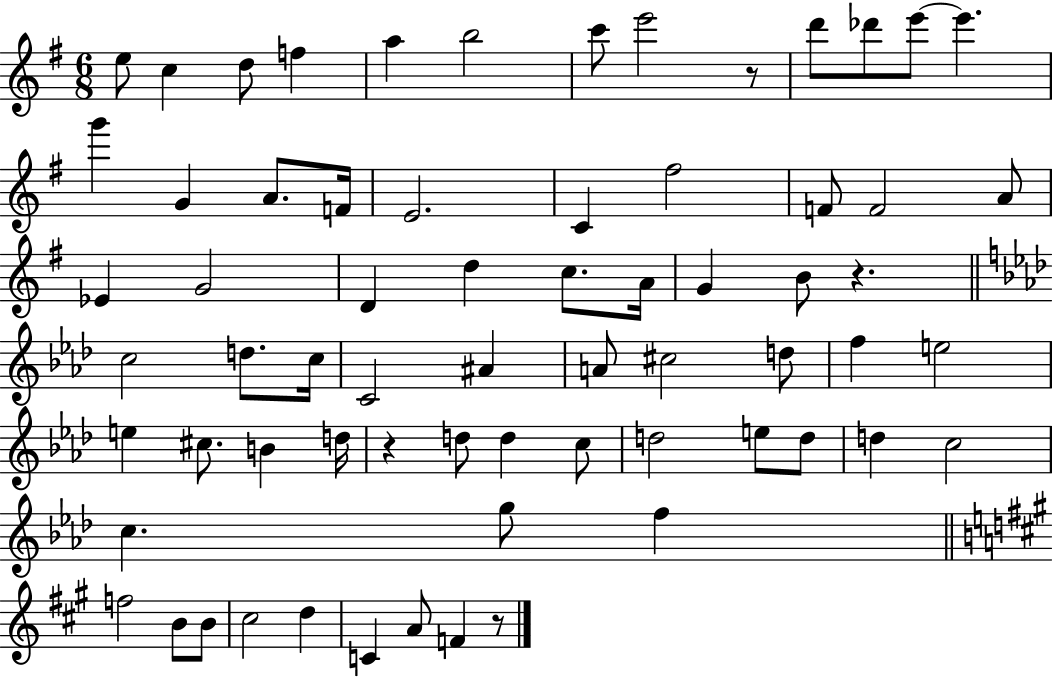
X:1
T:
M:6/8
L:1/8
K:G
e c2 d =f2 | a2 b4 | c' e'4 z | d' _d' e'- e'3 |
g'2 G2 A3/2 =F/2 | E6 | C2 f4 | =F =F4 A |
_E2 G4 | D2 d2 c3/2 A/2 | G2 B z3 ||
K:Ab
c4 =d3/2 c/2 | C4 ^A2 | =A ^c4 =d | f2 =e4 |
=e2 ^c3/2 =B2 =d/2 | z2 =d =d2 c | =d4 =e =d | =d2 c4 |
c3 g f2 ||
K:A
=f4 B B | c4 d2 | =C2 A =F2 z |]